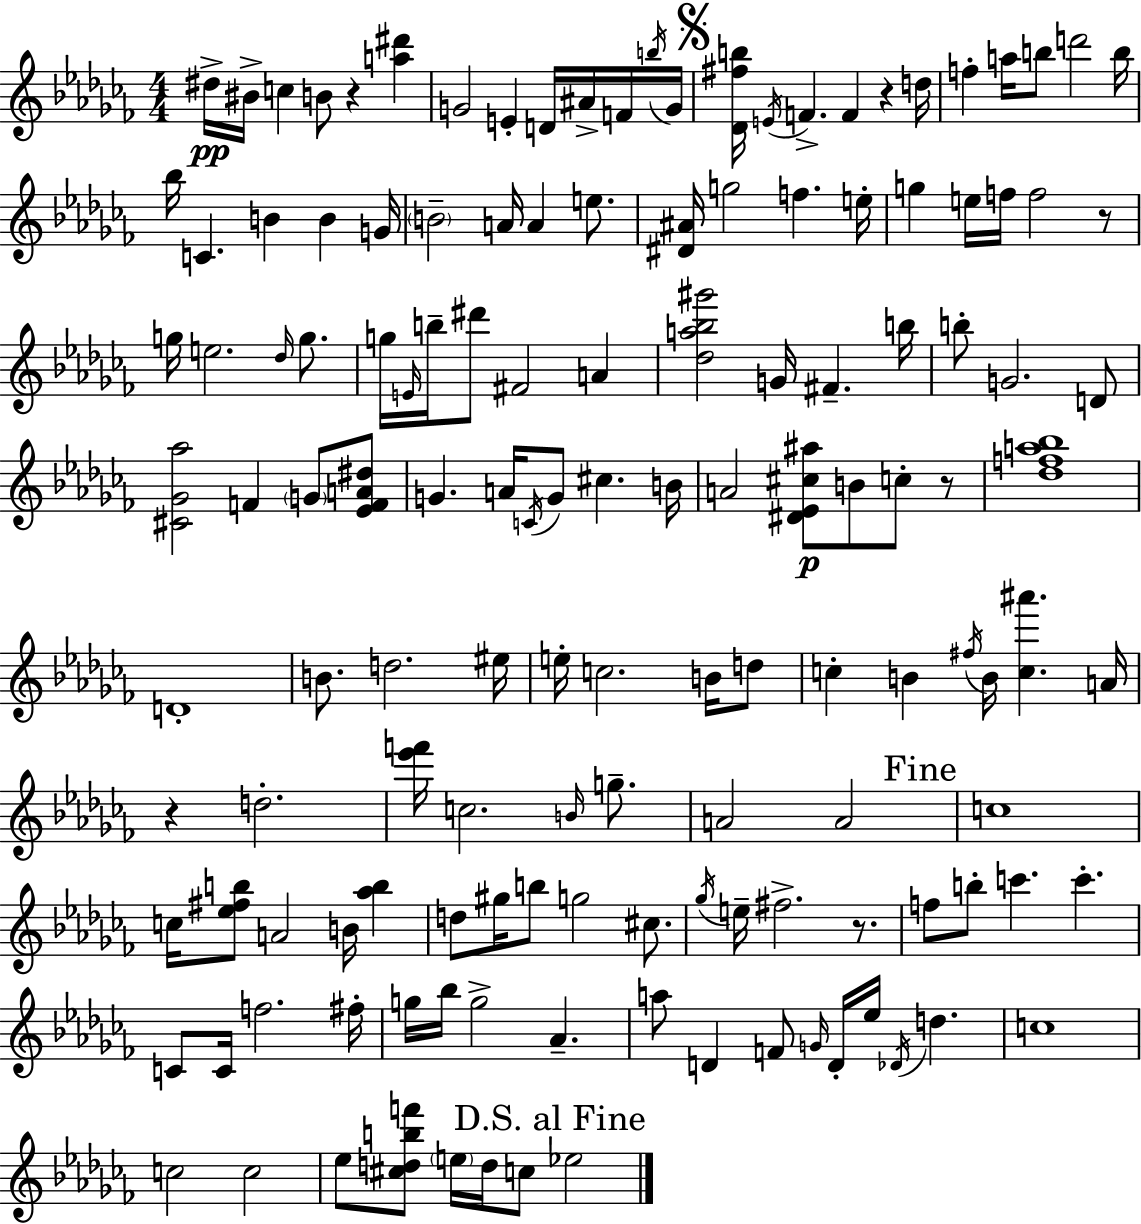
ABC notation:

X:1
T:
M:4/4
L:1/8
K:Abm
!pp!!accent!^d/2 !accent!^B/2 =c2 =B z2 [=a^d']2 | =G4 .=E2 =D/2 !accent!^A/2 =F/2 {/=b/2} =G/2 !segno!| [D^f=b]/2 {/=E/2} !accent!=F3 =F2 z2 =d/2 | .=f2 =a/2 =b =d'4 =b/2 |
b/2 =C3 =B2 =B2 =G/2 | !tenuto!=B4 =A/2 =A2 =e3/2 | [^D^A]/2 =g4 =f3 .=e/2 | =g2 =e/2 =f/2 =f4 z |
=g/2 =e6 {d/2} =g3/2 | =g/2 {=E/2} !tenuto!=b/2 ^d' ^F4 =A2 | [d=ab^g']4 =G/2 !tenuto!^F3 =b/2 | .=b =G6 =D |
[^CGa]4 =F2 =G [E=F=A^d] | =G3 =A/2 {/=C/2} =G ^c3 =B/2 | =A4 !p![^DE^c^a] =B .=c z | [d=f=ab]8 |
.=D8 | =B3/2 =d6 ^e/2 | .=e/2 =c6 =B/2 =d | .=c2 =B2 {/^f/2} =B/2 [=c^a']3 =A/2 |
z2 .=d6 | [e'=f']/2 =c6 {=B/2} !tenuto!=g3/2 | =A4 =A4 "^Fine"| =c8 |
=c/2 [e^f=b] =A4 =B/2 [_a=b]2 | =d ^g/2 =b =g4 ^c3/2 | {/g/2} !tenuto!=e/2 !accent!^f6 z3/2 | =f .=b =c'3 .=c'3 |
=C =C/2 =f6 .^f/2 | =g/2 b/2 !accent!=g4 !tenuto!A3 | =a =D2 =F {=G/2} .=D/2 e/2 {/_D/2} =d3 | =c8 |
=c4 =c4 | e [^c=d=b=f'] =e/2 =d/2 =c _e4 "^D.S. al Fine"|]